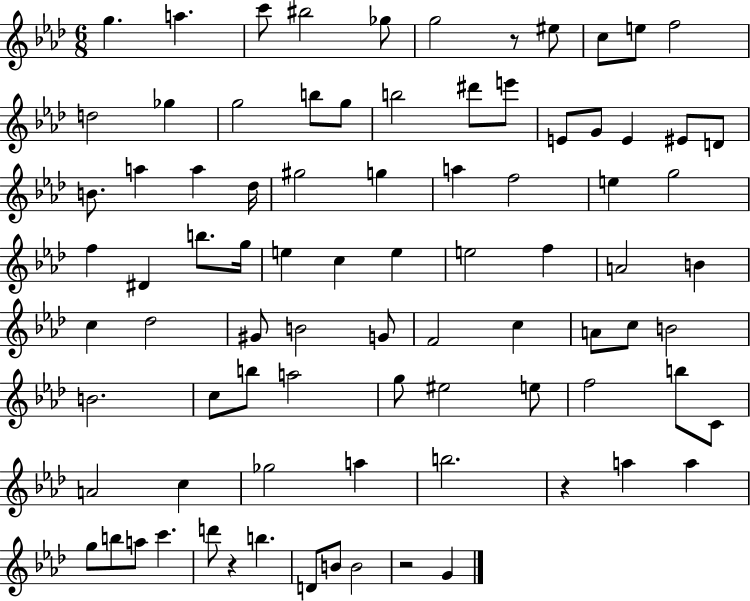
G5/q. A5/q. C6/e B#5/h Gb5/e G5/h R/e E#5/e C5/e E5/e F5/h D5/h Gb5/q G5/h B5/e G5/e B5/h D#6/e E6/e E4/e G4/e E4/q E#4/e D4/e B4/e. A5/q A5/q Db5/s G#5/h G5/q A5/q F5/h E5/q G5/h F5/q D#4/q B5/e. G5/s E5/q C5/q E5/q E5/h F5/q A4/h B4/q C5/q Db5/h G#4/e B4/h G4/e F4/h C5/q A4/e C5/e B4/h B4/h. C5/e B5/e A5/h G5/e E#5/h E5/e F5/h B5/e C4/e A4/h C5/q Gb5/h A5/q B5/h. R/q A5/q A5/q G5/e B5/e A5/e C6/q. D6/e R/q B5/q. D4/e B4/e B4/h R/h G4/q